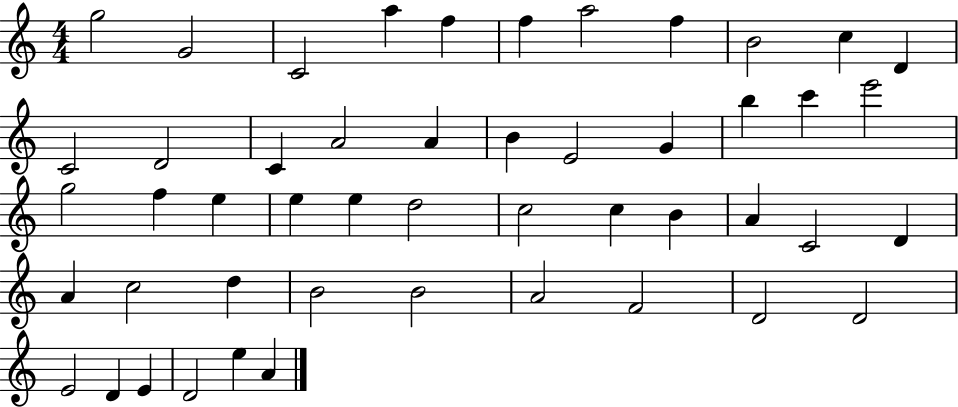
X:1
T:
M:4/4
L:1/8
K:C
g4 G4 | C4 a2 f2 | f2 a4 f2 | B4 c2 D2 |
C4 D4 | C2 A4 A2 | B2 E4 G2 | b2 c'2 e'4 |
g4 f2 e2 | e2 e2 d4 | c4 c2 B2 | A2 C4 D2 |
A2 c4 d2 | B4 B4 | A4 F4 | D4 D4 |
E4 D2 E2 | D4 e2 A2 |]